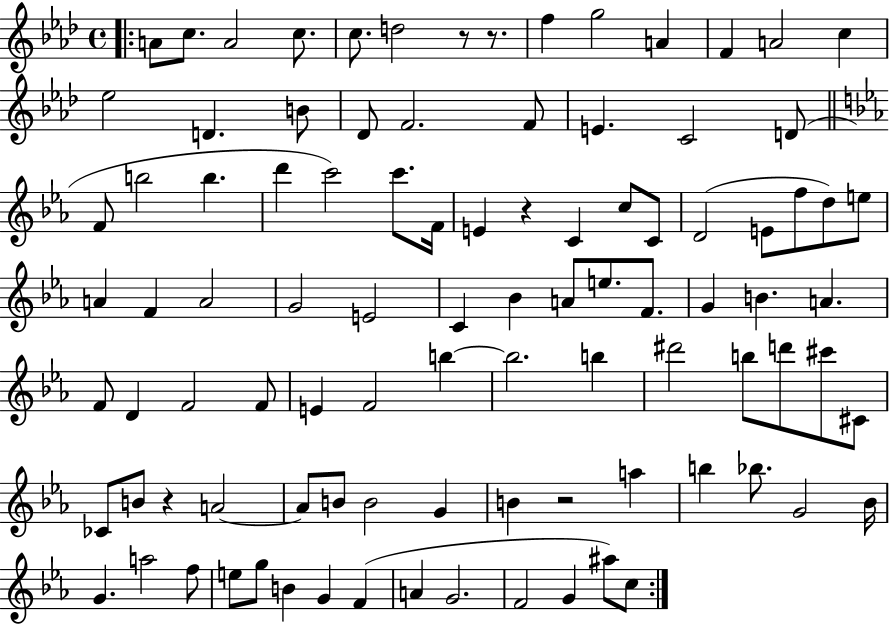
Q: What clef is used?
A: treble